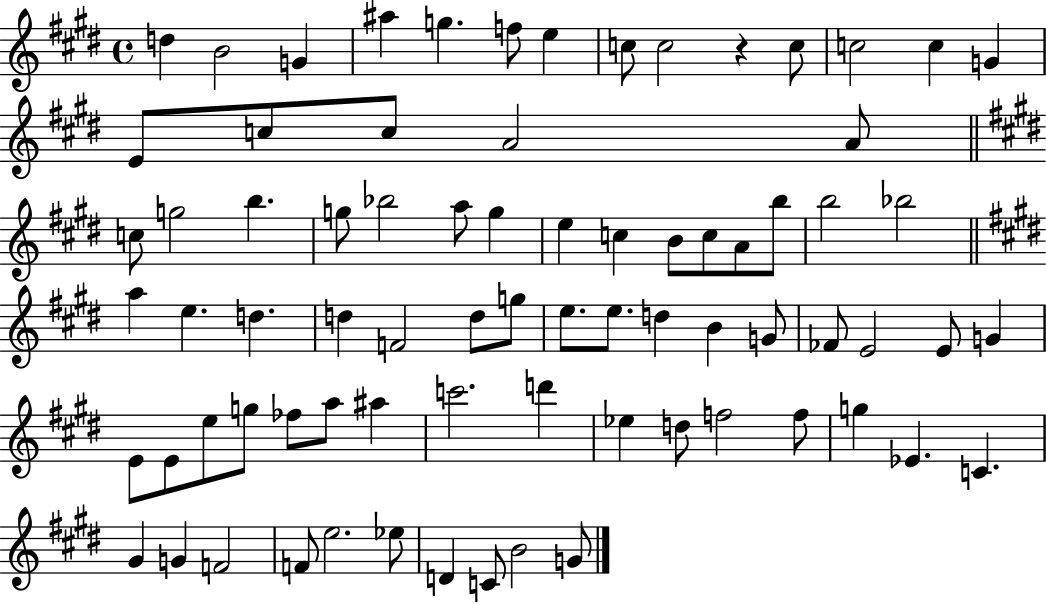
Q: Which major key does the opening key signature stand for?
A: E major